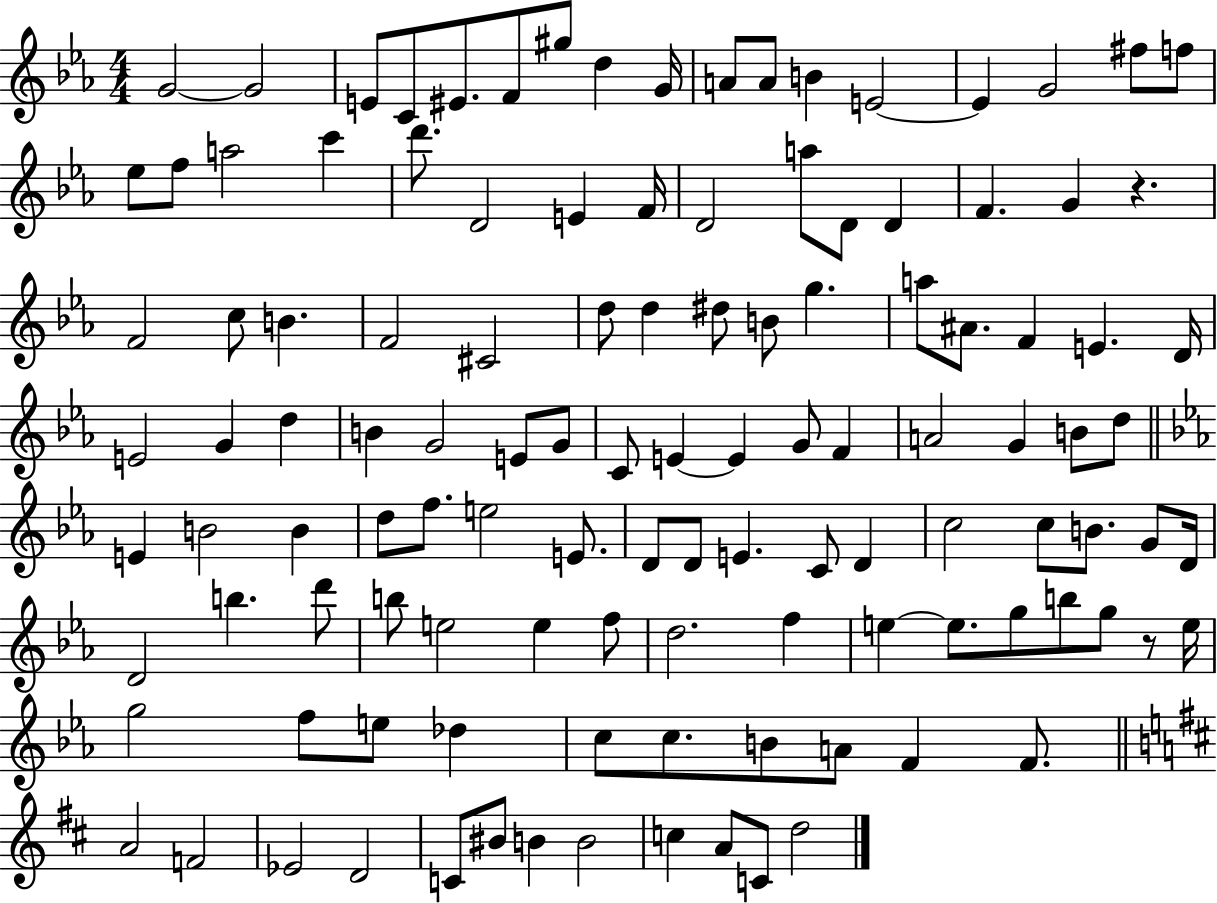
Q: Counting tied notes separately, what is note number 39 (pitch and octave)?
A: D#5